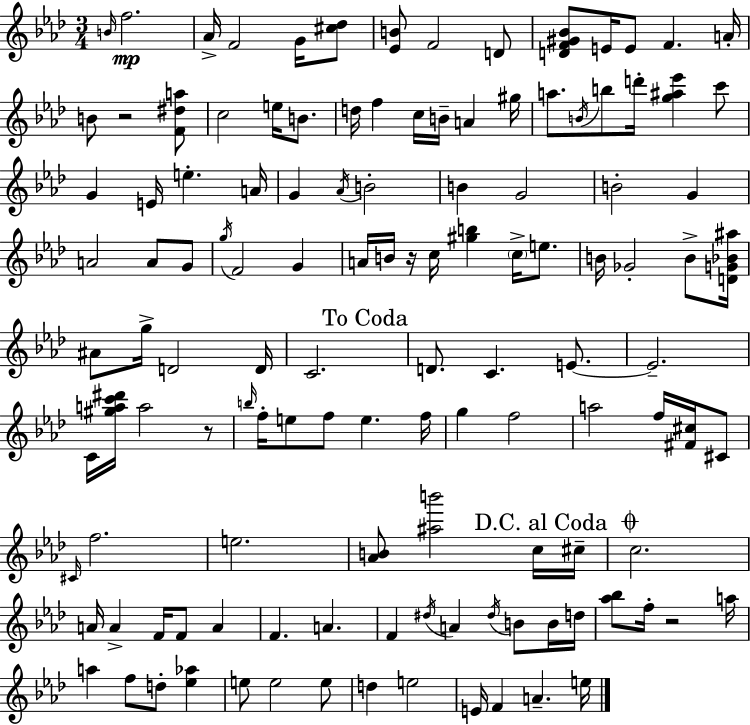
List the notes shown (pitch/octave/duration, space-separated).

{B4/s} F5/h. Ab4/s F4/h G4/s [C#5,Db5]/e [Eb4,B4]/e F4/h D4/e [D4,F4,G#4,Bb4]/e E4/s E4/e F4/q. A4/s B4/e R/h [F4,D#5,A5]/e C5/h E5/s B4/e. D5/s F5/q C5/s B4/s A4/q G#5/s A5/e. {B4/s} B5/e D6/s [G5,A#5,Eb6]/q C6/e G4/q E4/s E5/q. A4/s G4/q {Ab4/s} B4/h B4/q G4/h B4/h G4/q A4/h A4/e G4/e {G5/s} F4/h G4/q A4/s B4/s R/s C5/s [G#5,B5]/q C5/s E5/e. B4/s Gb4/h B4/e [D4,G4,Bb4,A#5]/s A#4/e G5/s D4/h D4/s C4/h. D4/e. C4/q. E4/e. E4/h. C4/s [G#5,A5,C6,D#6]/s A5/h R/e {B5/s} F5/s E5/e F5/e E5/q. F5/s G5/q F5/h A5/h F5/s [F#4,C#5]/s C#4/e {C#4/s} F5/h. E5/h. [Ab4,B4]/e [A#5,B6]/h C5/s C#5/s C5/h. A4/s A4/q F4/s F4/e A4/q F4/q. A4/q. F4/q {D#5/s} A4/q {D#5/s} B4/e B4/s D5/s [Ab5,Bb5]/e F5/s R/h A5/s A5/q F5/e D5/e [Eb5,Ab5]/q E5/e E5/h E5/e D5/q E5/h E4/s F4/q A4/q. E5/s